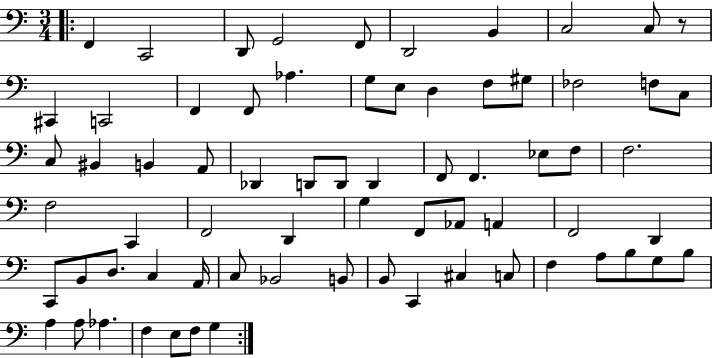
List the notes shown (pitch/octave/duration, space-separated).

F2/q C2/h D2/e G2/h F2/e D2/h B2/q C3/h C3/e R/e C#2/q C2/h F2/q F2/e Ab3/q. G3/e E3/e D3/q F3/e G#3/e Fb3/h F3/e C3/e C3/e B#2/q B2/q A2/e Db2/q D2/e D2/e D2/q F2/e F2/q. Eb3/e F3/e F3/h. F3/h C2/q F2/h D2/q G3/q F2/e Ab2/e A2/q F2/h D2/q C2/e B2/e D3/e. C3/q A2/s C3/e Bb2/h B2/e B2/e C2/q C#3/q C3/e F3/q A3/e B3/e G3/e B3/e A3/q A3/e Ab3/q. F3/q E3/e F3/e G3/q